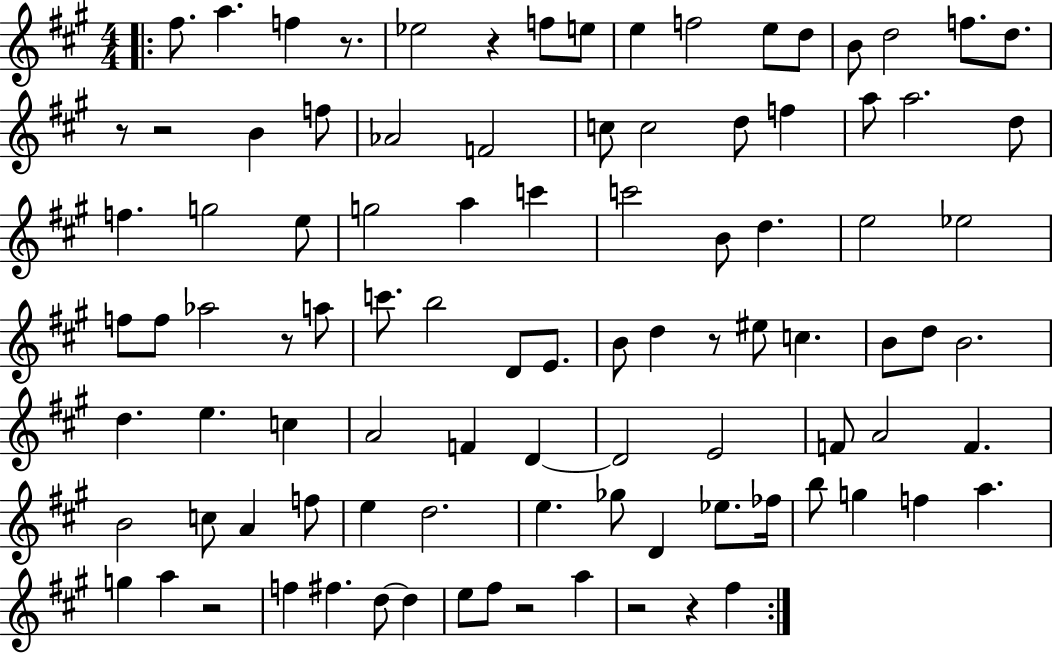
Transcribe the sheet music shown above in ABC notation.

X:1
T:
M:4/4
L:1/8
K:A
|: f3/2 a3 =f2 z3/2 | _e4 z2 =f =e | e2 =f4 e d | B d4 =f3/2 d3/2 |
z z4 B2 =f | _A4 =F4 | =c =c4 d =f2 | a a6 d |
=f3 =g4 e | =g4 a2 =c'2 | =c'4 B d3 | e4 _e4 |
=f =f _a4 z =a | =c'3/2 b4 D E3/2 | B d2 z ^e =c3 | B d B6 |
d3 e3 =c2 | A4 =F2 D2- | D4 E4 | =F A4 =F3 |
B4 =c A2 =f | e2 d6 | e3 _g D2 _e3/2 _f/2 | b =g2 =f2 a3 |
=g2 a2 z4 | =f2 ^f3 d- d2 | e f z4 a2 | z4 z2 f2 :|